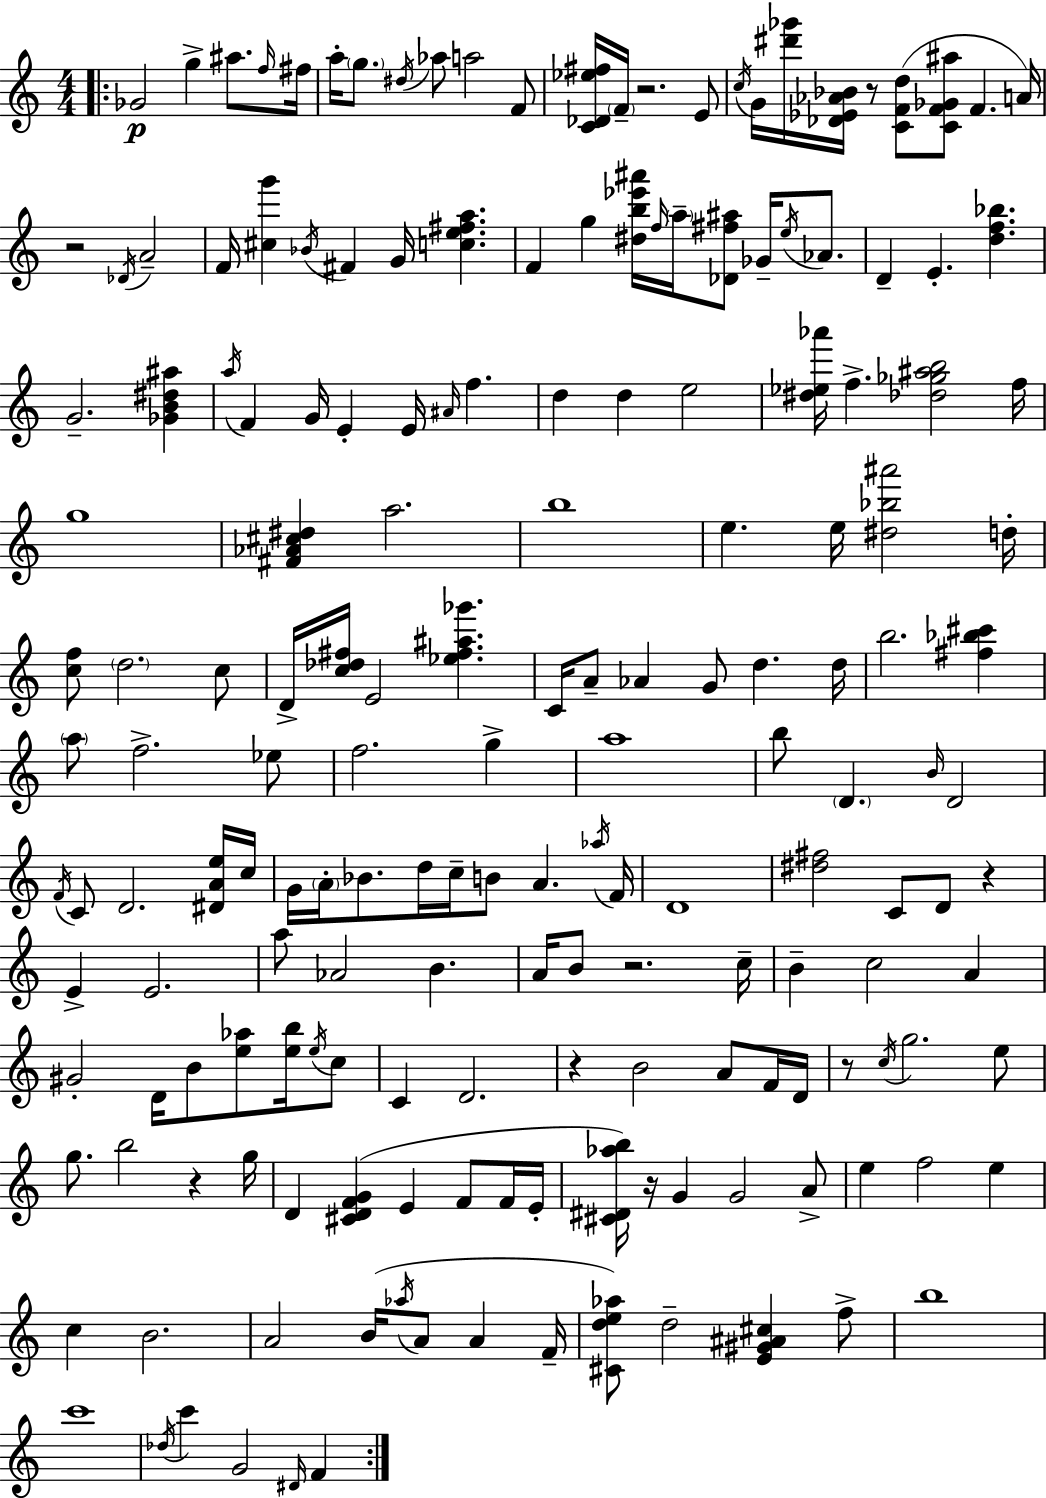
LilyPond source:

{
  \clef treble
  \numericTimeSignature
  \time 4/4
  \key c \major
  \repeat volta 2 { \bar ".|:" ges'2\p g''4-> ais''8. \grace { f''16 } fis''16 | a''16-. \parenthesize g''8. \acciaccatura { dis''16 } aes''8 a''2 f'8 | <c' des' ees'' fis''>16 \parenthesize f'16-- r2. e'8 | \acciaccatura { c''16 } g'16 <dis''' ges'''>16 <des' ees' aes' bes'>16 r8 <c' f' d''>8( <c' f' ges' ais''>8 f'4. a'16) | \break r2 \acciaccatura { des'16 } a'2-- | f'16 <cis'' g'''>4 \acciaccatura { bes'16 } fis'4 g'16 <c'' e'' fis'' a''>4. | f'4 g''4 <dis'' b'' ees''' ais'''>16 \grace { f''16 } \parenthesize a''16-- <des' fis'' ais''>8 ges'16-- \acciaccatura { e''16 } aes'8. | d'4-- e'4.-. <d'' f'' bes''>4. | \break g'2.-- <ges' b' dis'' ais''>4 | \acciaccatura { a''16 } f'4 g'16 e'4-. e'16 \grace { ais'16 } f''4. | d''4 d''4 e''2 | <dis'' ees'' aes'''>16 f''4.-> <des'' ges'' ais'' b''>2 f''16 | \break g''1 | <fis' aes' cis'' dis''>4 a''2. | b''1 | e''4. e''16 <dis'' bes'' ais'''>2 d''16-. | \break <c'' f''>8 \parenthesize d''2. c''8 | d'16-> <c'' des'' fis''>16 e'2 <ees'' fis'' ais'' ges'''>4. | c'16 a'8-- aes'4 g'8 d''4. d''16 | b''2. <fis'' bes'' cis'''>4 | \break \parenthesize a''8 f''2.-> ees''8 | f''2. g''4-> | a''1 | b''8 \parenthesize d'4. \grace { b'16 } d'2 | \break \acciaccatura { f'16 } c'8 d'2. <dis' a' e''>16 c''16 | g'16 \parenthesize a'16-. bes'8. d''16 c''16-- b'8 a'4. \acciaccatura { aes''16 } f'16 | d'1 | <dis'' fis''>2 c'8 d'8 r4 | \break e'4-> e'2. | a''8 aes'2 b'4. | a'16 b'8 r2. c''16-- | b'4-- c''2 a'4 | \break gis'2-. d'16 b'8 <e'' aes''>8 <e'' b''>16 \acciaccatura { e''16 } c''8 | c'4 d'2. | r4 b'2 a'8 f'16 d'16 | r8 \acciaccatura { c''16 } g''2. e''8 | \break g''8. b''2 r4 g''16 | d'4 <cis' d' f' g'>4( e'4 f'8 f'16 e'16-. | <cis' dis' aes'' b''>16) r16 g'4 g'2 a'8-> | e''4 f''2 e''4 | \break c''4 b'2. | a'2 b'16( \acciaccatura { aes''16 } a'8 a'4 f'16-- | <cis' d'' e'' aes''>8) d''2-- <e' gis' ais' cis''>4 f''8-> | b''1 | \break c'''1 | \acciaccatura { des''16 } c'''4 g'2 \grace { dis'16 } f'4 | }
}